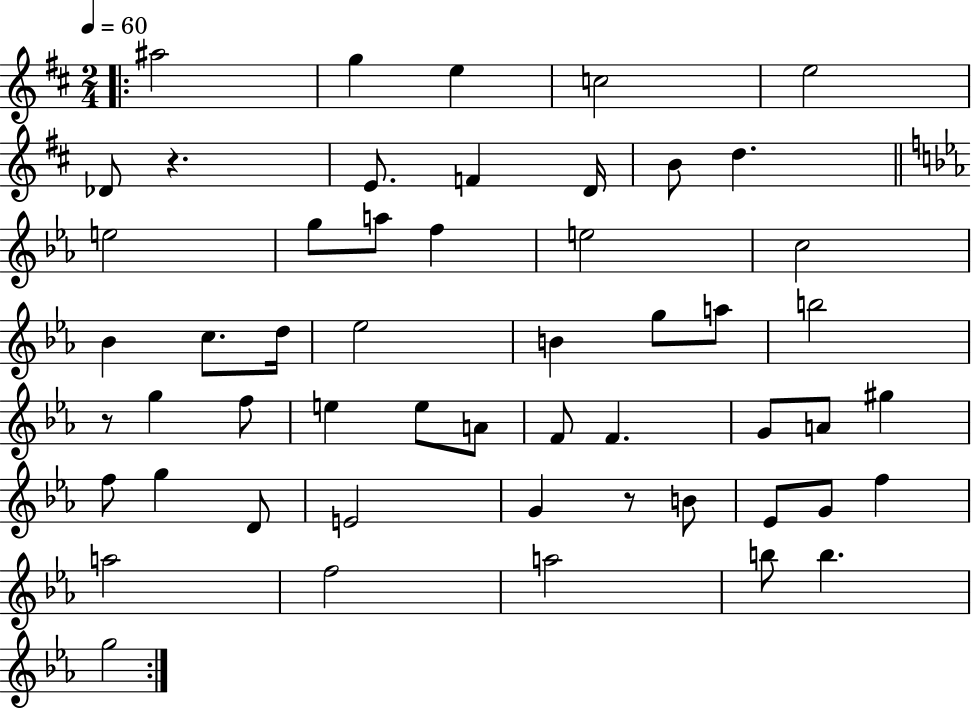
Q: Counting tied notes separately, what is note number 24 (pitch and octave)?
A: A5